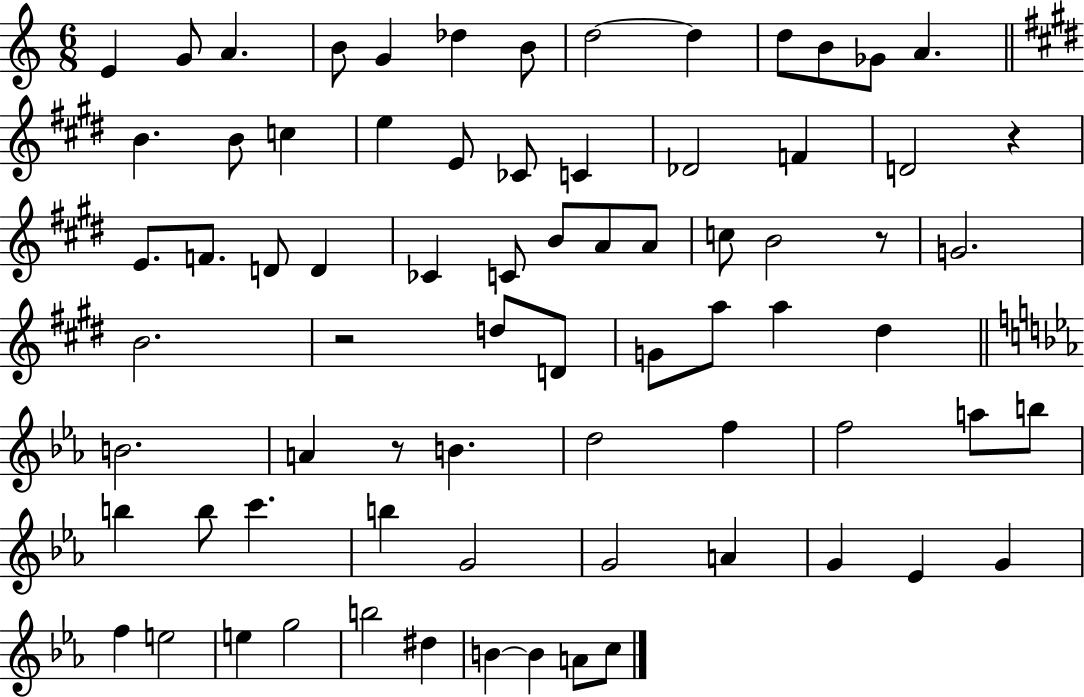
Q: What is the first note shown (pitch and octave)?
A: E4